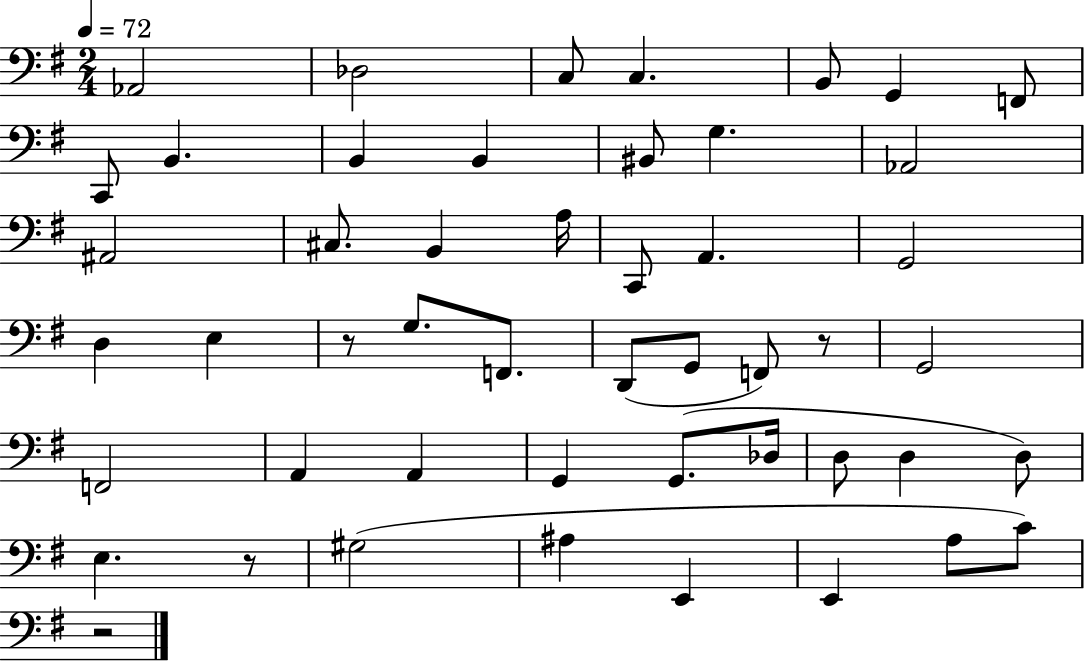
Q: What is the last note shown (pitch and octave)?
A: C4